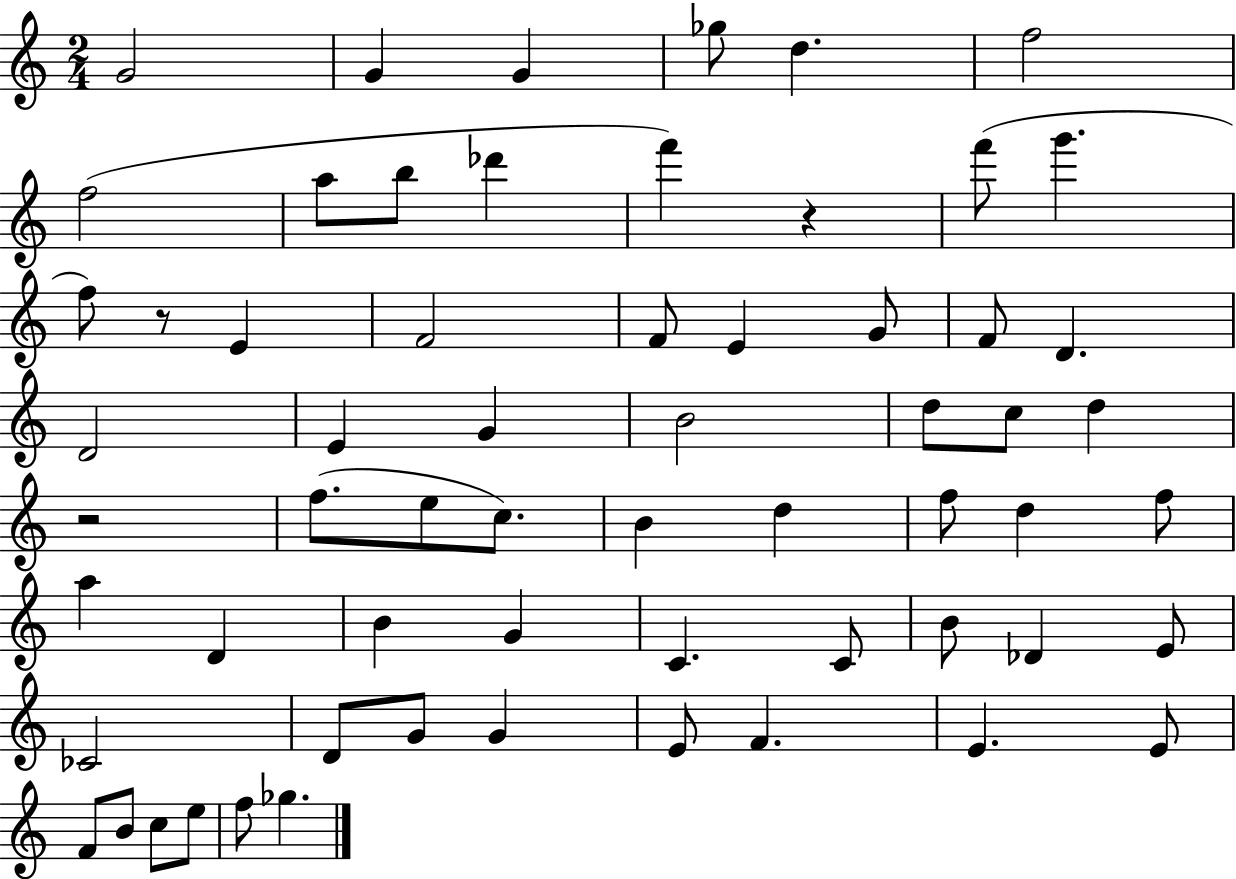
{
  \clef treble
  \numericTimeSignature
  \time 2/4
  \key c \major
  g'2 | g'4 g'4 | ges''8 d''4. | f''2 | \break f''2( | a''8 b''8 des'''4 | f'''4) r4 | f'''8( g'''4. | \break f''8) r8 e'4 | f'2 | f'8 e'4 g'8 | f'8 d'4. | \break d'2 | e'4 g'4 | b'2 | d''8 c''8 d''4 | \break r2 | f''8.( e''8 c''8.) | b'4 d''4 | f''8 d''4 f''8 | \break a''4 d'4 | b'4 g'4 | c'4. c'8 | b'8 des'4 e'8 | \break ces'2 | d'8 g'8 g'4 | e'8 f'4. | e'4. e'8 | \break f'8 b'8 c''8 e''8 | f''8 ges''4. | \bar "|."
}